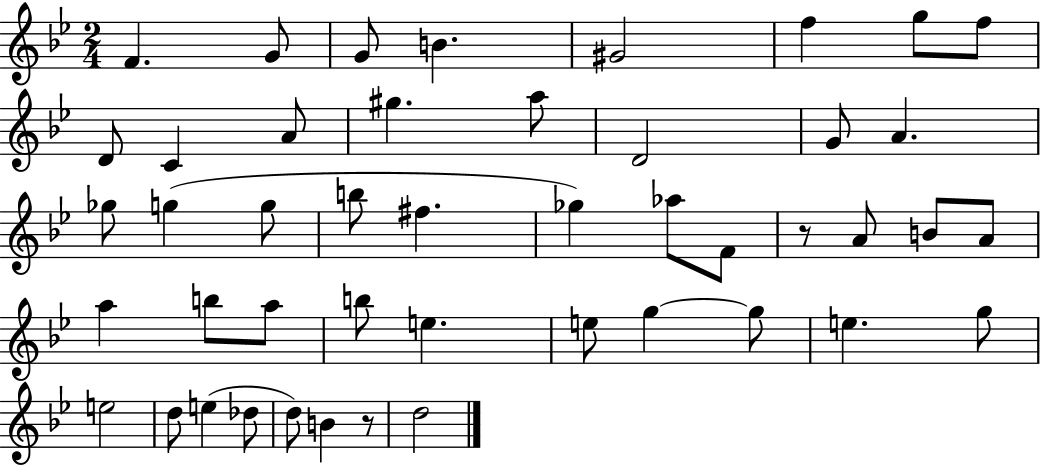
F4/q. G4/e G4/e B4/q. G#4/h F5/q G5/e F5/e D4/e C4/q A4/e G#5/q. A5/e D4/h G4/e A4/q. Gb5/e G5/q G5/e B5/e F#5/q. Gb5/q Ab5/e F4/e R/e A4/e B4/e A4/e A5/q B5/e A5/e B5/e E5/q. E5/e G5/q G5/e E5/q. G5/e E5/h D5/e E5/q Db5/e D5/e B4/q R/e D5/h